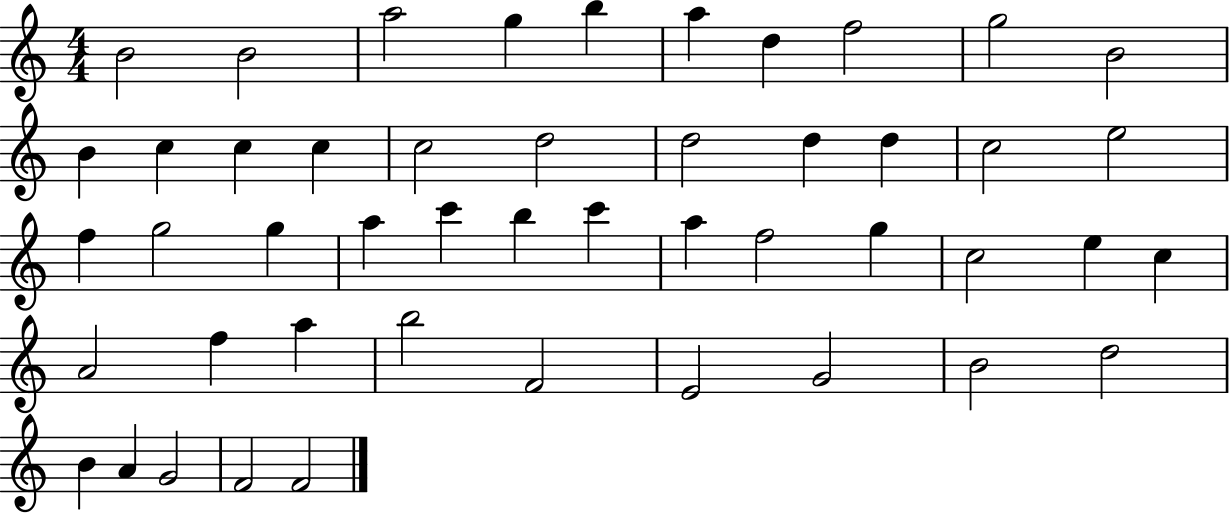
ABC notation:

X:1
T:
M:4/4
L:1/8
K:C
B4 B4 | a4 g2 b2 | a2 d2 f4 | g4 B4 |
B2 c2 c2 c2 | c4 d4 | d4 d2 d2 | c4 e4 |
f2 g4 g2 | a2 c'2 b2 c'2 | a2 f4 g2 | c4 e2 c2 |
A4 f2 a2 | b4 F4 | E4 G4 | B4 d4 |
B2 A2 G4 | F4 F4 |]